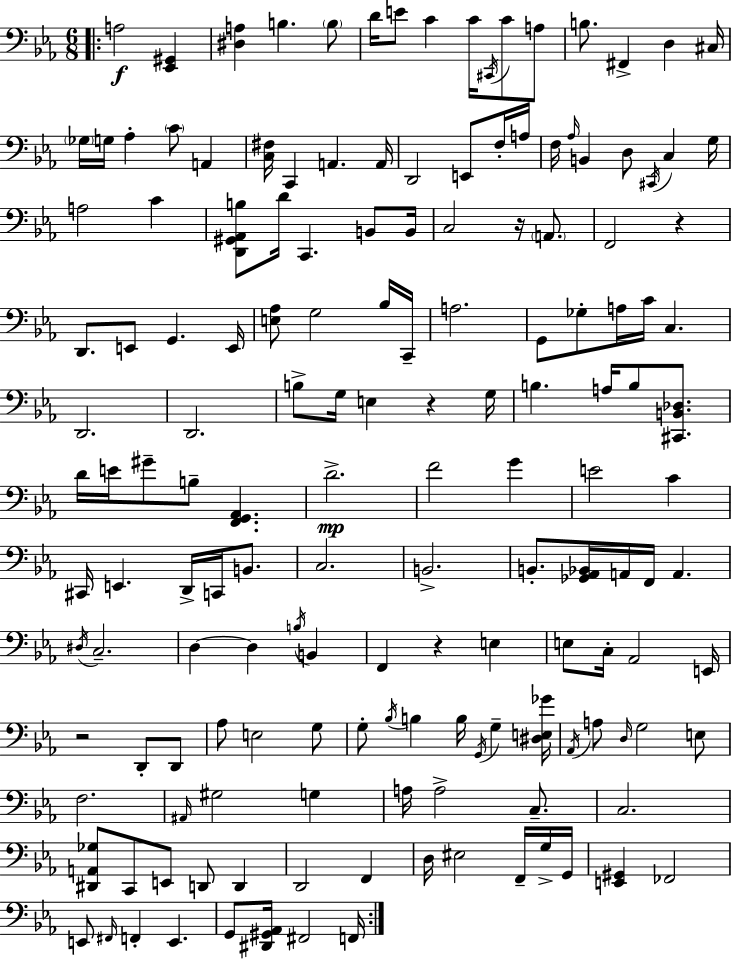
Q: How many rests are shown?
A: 5